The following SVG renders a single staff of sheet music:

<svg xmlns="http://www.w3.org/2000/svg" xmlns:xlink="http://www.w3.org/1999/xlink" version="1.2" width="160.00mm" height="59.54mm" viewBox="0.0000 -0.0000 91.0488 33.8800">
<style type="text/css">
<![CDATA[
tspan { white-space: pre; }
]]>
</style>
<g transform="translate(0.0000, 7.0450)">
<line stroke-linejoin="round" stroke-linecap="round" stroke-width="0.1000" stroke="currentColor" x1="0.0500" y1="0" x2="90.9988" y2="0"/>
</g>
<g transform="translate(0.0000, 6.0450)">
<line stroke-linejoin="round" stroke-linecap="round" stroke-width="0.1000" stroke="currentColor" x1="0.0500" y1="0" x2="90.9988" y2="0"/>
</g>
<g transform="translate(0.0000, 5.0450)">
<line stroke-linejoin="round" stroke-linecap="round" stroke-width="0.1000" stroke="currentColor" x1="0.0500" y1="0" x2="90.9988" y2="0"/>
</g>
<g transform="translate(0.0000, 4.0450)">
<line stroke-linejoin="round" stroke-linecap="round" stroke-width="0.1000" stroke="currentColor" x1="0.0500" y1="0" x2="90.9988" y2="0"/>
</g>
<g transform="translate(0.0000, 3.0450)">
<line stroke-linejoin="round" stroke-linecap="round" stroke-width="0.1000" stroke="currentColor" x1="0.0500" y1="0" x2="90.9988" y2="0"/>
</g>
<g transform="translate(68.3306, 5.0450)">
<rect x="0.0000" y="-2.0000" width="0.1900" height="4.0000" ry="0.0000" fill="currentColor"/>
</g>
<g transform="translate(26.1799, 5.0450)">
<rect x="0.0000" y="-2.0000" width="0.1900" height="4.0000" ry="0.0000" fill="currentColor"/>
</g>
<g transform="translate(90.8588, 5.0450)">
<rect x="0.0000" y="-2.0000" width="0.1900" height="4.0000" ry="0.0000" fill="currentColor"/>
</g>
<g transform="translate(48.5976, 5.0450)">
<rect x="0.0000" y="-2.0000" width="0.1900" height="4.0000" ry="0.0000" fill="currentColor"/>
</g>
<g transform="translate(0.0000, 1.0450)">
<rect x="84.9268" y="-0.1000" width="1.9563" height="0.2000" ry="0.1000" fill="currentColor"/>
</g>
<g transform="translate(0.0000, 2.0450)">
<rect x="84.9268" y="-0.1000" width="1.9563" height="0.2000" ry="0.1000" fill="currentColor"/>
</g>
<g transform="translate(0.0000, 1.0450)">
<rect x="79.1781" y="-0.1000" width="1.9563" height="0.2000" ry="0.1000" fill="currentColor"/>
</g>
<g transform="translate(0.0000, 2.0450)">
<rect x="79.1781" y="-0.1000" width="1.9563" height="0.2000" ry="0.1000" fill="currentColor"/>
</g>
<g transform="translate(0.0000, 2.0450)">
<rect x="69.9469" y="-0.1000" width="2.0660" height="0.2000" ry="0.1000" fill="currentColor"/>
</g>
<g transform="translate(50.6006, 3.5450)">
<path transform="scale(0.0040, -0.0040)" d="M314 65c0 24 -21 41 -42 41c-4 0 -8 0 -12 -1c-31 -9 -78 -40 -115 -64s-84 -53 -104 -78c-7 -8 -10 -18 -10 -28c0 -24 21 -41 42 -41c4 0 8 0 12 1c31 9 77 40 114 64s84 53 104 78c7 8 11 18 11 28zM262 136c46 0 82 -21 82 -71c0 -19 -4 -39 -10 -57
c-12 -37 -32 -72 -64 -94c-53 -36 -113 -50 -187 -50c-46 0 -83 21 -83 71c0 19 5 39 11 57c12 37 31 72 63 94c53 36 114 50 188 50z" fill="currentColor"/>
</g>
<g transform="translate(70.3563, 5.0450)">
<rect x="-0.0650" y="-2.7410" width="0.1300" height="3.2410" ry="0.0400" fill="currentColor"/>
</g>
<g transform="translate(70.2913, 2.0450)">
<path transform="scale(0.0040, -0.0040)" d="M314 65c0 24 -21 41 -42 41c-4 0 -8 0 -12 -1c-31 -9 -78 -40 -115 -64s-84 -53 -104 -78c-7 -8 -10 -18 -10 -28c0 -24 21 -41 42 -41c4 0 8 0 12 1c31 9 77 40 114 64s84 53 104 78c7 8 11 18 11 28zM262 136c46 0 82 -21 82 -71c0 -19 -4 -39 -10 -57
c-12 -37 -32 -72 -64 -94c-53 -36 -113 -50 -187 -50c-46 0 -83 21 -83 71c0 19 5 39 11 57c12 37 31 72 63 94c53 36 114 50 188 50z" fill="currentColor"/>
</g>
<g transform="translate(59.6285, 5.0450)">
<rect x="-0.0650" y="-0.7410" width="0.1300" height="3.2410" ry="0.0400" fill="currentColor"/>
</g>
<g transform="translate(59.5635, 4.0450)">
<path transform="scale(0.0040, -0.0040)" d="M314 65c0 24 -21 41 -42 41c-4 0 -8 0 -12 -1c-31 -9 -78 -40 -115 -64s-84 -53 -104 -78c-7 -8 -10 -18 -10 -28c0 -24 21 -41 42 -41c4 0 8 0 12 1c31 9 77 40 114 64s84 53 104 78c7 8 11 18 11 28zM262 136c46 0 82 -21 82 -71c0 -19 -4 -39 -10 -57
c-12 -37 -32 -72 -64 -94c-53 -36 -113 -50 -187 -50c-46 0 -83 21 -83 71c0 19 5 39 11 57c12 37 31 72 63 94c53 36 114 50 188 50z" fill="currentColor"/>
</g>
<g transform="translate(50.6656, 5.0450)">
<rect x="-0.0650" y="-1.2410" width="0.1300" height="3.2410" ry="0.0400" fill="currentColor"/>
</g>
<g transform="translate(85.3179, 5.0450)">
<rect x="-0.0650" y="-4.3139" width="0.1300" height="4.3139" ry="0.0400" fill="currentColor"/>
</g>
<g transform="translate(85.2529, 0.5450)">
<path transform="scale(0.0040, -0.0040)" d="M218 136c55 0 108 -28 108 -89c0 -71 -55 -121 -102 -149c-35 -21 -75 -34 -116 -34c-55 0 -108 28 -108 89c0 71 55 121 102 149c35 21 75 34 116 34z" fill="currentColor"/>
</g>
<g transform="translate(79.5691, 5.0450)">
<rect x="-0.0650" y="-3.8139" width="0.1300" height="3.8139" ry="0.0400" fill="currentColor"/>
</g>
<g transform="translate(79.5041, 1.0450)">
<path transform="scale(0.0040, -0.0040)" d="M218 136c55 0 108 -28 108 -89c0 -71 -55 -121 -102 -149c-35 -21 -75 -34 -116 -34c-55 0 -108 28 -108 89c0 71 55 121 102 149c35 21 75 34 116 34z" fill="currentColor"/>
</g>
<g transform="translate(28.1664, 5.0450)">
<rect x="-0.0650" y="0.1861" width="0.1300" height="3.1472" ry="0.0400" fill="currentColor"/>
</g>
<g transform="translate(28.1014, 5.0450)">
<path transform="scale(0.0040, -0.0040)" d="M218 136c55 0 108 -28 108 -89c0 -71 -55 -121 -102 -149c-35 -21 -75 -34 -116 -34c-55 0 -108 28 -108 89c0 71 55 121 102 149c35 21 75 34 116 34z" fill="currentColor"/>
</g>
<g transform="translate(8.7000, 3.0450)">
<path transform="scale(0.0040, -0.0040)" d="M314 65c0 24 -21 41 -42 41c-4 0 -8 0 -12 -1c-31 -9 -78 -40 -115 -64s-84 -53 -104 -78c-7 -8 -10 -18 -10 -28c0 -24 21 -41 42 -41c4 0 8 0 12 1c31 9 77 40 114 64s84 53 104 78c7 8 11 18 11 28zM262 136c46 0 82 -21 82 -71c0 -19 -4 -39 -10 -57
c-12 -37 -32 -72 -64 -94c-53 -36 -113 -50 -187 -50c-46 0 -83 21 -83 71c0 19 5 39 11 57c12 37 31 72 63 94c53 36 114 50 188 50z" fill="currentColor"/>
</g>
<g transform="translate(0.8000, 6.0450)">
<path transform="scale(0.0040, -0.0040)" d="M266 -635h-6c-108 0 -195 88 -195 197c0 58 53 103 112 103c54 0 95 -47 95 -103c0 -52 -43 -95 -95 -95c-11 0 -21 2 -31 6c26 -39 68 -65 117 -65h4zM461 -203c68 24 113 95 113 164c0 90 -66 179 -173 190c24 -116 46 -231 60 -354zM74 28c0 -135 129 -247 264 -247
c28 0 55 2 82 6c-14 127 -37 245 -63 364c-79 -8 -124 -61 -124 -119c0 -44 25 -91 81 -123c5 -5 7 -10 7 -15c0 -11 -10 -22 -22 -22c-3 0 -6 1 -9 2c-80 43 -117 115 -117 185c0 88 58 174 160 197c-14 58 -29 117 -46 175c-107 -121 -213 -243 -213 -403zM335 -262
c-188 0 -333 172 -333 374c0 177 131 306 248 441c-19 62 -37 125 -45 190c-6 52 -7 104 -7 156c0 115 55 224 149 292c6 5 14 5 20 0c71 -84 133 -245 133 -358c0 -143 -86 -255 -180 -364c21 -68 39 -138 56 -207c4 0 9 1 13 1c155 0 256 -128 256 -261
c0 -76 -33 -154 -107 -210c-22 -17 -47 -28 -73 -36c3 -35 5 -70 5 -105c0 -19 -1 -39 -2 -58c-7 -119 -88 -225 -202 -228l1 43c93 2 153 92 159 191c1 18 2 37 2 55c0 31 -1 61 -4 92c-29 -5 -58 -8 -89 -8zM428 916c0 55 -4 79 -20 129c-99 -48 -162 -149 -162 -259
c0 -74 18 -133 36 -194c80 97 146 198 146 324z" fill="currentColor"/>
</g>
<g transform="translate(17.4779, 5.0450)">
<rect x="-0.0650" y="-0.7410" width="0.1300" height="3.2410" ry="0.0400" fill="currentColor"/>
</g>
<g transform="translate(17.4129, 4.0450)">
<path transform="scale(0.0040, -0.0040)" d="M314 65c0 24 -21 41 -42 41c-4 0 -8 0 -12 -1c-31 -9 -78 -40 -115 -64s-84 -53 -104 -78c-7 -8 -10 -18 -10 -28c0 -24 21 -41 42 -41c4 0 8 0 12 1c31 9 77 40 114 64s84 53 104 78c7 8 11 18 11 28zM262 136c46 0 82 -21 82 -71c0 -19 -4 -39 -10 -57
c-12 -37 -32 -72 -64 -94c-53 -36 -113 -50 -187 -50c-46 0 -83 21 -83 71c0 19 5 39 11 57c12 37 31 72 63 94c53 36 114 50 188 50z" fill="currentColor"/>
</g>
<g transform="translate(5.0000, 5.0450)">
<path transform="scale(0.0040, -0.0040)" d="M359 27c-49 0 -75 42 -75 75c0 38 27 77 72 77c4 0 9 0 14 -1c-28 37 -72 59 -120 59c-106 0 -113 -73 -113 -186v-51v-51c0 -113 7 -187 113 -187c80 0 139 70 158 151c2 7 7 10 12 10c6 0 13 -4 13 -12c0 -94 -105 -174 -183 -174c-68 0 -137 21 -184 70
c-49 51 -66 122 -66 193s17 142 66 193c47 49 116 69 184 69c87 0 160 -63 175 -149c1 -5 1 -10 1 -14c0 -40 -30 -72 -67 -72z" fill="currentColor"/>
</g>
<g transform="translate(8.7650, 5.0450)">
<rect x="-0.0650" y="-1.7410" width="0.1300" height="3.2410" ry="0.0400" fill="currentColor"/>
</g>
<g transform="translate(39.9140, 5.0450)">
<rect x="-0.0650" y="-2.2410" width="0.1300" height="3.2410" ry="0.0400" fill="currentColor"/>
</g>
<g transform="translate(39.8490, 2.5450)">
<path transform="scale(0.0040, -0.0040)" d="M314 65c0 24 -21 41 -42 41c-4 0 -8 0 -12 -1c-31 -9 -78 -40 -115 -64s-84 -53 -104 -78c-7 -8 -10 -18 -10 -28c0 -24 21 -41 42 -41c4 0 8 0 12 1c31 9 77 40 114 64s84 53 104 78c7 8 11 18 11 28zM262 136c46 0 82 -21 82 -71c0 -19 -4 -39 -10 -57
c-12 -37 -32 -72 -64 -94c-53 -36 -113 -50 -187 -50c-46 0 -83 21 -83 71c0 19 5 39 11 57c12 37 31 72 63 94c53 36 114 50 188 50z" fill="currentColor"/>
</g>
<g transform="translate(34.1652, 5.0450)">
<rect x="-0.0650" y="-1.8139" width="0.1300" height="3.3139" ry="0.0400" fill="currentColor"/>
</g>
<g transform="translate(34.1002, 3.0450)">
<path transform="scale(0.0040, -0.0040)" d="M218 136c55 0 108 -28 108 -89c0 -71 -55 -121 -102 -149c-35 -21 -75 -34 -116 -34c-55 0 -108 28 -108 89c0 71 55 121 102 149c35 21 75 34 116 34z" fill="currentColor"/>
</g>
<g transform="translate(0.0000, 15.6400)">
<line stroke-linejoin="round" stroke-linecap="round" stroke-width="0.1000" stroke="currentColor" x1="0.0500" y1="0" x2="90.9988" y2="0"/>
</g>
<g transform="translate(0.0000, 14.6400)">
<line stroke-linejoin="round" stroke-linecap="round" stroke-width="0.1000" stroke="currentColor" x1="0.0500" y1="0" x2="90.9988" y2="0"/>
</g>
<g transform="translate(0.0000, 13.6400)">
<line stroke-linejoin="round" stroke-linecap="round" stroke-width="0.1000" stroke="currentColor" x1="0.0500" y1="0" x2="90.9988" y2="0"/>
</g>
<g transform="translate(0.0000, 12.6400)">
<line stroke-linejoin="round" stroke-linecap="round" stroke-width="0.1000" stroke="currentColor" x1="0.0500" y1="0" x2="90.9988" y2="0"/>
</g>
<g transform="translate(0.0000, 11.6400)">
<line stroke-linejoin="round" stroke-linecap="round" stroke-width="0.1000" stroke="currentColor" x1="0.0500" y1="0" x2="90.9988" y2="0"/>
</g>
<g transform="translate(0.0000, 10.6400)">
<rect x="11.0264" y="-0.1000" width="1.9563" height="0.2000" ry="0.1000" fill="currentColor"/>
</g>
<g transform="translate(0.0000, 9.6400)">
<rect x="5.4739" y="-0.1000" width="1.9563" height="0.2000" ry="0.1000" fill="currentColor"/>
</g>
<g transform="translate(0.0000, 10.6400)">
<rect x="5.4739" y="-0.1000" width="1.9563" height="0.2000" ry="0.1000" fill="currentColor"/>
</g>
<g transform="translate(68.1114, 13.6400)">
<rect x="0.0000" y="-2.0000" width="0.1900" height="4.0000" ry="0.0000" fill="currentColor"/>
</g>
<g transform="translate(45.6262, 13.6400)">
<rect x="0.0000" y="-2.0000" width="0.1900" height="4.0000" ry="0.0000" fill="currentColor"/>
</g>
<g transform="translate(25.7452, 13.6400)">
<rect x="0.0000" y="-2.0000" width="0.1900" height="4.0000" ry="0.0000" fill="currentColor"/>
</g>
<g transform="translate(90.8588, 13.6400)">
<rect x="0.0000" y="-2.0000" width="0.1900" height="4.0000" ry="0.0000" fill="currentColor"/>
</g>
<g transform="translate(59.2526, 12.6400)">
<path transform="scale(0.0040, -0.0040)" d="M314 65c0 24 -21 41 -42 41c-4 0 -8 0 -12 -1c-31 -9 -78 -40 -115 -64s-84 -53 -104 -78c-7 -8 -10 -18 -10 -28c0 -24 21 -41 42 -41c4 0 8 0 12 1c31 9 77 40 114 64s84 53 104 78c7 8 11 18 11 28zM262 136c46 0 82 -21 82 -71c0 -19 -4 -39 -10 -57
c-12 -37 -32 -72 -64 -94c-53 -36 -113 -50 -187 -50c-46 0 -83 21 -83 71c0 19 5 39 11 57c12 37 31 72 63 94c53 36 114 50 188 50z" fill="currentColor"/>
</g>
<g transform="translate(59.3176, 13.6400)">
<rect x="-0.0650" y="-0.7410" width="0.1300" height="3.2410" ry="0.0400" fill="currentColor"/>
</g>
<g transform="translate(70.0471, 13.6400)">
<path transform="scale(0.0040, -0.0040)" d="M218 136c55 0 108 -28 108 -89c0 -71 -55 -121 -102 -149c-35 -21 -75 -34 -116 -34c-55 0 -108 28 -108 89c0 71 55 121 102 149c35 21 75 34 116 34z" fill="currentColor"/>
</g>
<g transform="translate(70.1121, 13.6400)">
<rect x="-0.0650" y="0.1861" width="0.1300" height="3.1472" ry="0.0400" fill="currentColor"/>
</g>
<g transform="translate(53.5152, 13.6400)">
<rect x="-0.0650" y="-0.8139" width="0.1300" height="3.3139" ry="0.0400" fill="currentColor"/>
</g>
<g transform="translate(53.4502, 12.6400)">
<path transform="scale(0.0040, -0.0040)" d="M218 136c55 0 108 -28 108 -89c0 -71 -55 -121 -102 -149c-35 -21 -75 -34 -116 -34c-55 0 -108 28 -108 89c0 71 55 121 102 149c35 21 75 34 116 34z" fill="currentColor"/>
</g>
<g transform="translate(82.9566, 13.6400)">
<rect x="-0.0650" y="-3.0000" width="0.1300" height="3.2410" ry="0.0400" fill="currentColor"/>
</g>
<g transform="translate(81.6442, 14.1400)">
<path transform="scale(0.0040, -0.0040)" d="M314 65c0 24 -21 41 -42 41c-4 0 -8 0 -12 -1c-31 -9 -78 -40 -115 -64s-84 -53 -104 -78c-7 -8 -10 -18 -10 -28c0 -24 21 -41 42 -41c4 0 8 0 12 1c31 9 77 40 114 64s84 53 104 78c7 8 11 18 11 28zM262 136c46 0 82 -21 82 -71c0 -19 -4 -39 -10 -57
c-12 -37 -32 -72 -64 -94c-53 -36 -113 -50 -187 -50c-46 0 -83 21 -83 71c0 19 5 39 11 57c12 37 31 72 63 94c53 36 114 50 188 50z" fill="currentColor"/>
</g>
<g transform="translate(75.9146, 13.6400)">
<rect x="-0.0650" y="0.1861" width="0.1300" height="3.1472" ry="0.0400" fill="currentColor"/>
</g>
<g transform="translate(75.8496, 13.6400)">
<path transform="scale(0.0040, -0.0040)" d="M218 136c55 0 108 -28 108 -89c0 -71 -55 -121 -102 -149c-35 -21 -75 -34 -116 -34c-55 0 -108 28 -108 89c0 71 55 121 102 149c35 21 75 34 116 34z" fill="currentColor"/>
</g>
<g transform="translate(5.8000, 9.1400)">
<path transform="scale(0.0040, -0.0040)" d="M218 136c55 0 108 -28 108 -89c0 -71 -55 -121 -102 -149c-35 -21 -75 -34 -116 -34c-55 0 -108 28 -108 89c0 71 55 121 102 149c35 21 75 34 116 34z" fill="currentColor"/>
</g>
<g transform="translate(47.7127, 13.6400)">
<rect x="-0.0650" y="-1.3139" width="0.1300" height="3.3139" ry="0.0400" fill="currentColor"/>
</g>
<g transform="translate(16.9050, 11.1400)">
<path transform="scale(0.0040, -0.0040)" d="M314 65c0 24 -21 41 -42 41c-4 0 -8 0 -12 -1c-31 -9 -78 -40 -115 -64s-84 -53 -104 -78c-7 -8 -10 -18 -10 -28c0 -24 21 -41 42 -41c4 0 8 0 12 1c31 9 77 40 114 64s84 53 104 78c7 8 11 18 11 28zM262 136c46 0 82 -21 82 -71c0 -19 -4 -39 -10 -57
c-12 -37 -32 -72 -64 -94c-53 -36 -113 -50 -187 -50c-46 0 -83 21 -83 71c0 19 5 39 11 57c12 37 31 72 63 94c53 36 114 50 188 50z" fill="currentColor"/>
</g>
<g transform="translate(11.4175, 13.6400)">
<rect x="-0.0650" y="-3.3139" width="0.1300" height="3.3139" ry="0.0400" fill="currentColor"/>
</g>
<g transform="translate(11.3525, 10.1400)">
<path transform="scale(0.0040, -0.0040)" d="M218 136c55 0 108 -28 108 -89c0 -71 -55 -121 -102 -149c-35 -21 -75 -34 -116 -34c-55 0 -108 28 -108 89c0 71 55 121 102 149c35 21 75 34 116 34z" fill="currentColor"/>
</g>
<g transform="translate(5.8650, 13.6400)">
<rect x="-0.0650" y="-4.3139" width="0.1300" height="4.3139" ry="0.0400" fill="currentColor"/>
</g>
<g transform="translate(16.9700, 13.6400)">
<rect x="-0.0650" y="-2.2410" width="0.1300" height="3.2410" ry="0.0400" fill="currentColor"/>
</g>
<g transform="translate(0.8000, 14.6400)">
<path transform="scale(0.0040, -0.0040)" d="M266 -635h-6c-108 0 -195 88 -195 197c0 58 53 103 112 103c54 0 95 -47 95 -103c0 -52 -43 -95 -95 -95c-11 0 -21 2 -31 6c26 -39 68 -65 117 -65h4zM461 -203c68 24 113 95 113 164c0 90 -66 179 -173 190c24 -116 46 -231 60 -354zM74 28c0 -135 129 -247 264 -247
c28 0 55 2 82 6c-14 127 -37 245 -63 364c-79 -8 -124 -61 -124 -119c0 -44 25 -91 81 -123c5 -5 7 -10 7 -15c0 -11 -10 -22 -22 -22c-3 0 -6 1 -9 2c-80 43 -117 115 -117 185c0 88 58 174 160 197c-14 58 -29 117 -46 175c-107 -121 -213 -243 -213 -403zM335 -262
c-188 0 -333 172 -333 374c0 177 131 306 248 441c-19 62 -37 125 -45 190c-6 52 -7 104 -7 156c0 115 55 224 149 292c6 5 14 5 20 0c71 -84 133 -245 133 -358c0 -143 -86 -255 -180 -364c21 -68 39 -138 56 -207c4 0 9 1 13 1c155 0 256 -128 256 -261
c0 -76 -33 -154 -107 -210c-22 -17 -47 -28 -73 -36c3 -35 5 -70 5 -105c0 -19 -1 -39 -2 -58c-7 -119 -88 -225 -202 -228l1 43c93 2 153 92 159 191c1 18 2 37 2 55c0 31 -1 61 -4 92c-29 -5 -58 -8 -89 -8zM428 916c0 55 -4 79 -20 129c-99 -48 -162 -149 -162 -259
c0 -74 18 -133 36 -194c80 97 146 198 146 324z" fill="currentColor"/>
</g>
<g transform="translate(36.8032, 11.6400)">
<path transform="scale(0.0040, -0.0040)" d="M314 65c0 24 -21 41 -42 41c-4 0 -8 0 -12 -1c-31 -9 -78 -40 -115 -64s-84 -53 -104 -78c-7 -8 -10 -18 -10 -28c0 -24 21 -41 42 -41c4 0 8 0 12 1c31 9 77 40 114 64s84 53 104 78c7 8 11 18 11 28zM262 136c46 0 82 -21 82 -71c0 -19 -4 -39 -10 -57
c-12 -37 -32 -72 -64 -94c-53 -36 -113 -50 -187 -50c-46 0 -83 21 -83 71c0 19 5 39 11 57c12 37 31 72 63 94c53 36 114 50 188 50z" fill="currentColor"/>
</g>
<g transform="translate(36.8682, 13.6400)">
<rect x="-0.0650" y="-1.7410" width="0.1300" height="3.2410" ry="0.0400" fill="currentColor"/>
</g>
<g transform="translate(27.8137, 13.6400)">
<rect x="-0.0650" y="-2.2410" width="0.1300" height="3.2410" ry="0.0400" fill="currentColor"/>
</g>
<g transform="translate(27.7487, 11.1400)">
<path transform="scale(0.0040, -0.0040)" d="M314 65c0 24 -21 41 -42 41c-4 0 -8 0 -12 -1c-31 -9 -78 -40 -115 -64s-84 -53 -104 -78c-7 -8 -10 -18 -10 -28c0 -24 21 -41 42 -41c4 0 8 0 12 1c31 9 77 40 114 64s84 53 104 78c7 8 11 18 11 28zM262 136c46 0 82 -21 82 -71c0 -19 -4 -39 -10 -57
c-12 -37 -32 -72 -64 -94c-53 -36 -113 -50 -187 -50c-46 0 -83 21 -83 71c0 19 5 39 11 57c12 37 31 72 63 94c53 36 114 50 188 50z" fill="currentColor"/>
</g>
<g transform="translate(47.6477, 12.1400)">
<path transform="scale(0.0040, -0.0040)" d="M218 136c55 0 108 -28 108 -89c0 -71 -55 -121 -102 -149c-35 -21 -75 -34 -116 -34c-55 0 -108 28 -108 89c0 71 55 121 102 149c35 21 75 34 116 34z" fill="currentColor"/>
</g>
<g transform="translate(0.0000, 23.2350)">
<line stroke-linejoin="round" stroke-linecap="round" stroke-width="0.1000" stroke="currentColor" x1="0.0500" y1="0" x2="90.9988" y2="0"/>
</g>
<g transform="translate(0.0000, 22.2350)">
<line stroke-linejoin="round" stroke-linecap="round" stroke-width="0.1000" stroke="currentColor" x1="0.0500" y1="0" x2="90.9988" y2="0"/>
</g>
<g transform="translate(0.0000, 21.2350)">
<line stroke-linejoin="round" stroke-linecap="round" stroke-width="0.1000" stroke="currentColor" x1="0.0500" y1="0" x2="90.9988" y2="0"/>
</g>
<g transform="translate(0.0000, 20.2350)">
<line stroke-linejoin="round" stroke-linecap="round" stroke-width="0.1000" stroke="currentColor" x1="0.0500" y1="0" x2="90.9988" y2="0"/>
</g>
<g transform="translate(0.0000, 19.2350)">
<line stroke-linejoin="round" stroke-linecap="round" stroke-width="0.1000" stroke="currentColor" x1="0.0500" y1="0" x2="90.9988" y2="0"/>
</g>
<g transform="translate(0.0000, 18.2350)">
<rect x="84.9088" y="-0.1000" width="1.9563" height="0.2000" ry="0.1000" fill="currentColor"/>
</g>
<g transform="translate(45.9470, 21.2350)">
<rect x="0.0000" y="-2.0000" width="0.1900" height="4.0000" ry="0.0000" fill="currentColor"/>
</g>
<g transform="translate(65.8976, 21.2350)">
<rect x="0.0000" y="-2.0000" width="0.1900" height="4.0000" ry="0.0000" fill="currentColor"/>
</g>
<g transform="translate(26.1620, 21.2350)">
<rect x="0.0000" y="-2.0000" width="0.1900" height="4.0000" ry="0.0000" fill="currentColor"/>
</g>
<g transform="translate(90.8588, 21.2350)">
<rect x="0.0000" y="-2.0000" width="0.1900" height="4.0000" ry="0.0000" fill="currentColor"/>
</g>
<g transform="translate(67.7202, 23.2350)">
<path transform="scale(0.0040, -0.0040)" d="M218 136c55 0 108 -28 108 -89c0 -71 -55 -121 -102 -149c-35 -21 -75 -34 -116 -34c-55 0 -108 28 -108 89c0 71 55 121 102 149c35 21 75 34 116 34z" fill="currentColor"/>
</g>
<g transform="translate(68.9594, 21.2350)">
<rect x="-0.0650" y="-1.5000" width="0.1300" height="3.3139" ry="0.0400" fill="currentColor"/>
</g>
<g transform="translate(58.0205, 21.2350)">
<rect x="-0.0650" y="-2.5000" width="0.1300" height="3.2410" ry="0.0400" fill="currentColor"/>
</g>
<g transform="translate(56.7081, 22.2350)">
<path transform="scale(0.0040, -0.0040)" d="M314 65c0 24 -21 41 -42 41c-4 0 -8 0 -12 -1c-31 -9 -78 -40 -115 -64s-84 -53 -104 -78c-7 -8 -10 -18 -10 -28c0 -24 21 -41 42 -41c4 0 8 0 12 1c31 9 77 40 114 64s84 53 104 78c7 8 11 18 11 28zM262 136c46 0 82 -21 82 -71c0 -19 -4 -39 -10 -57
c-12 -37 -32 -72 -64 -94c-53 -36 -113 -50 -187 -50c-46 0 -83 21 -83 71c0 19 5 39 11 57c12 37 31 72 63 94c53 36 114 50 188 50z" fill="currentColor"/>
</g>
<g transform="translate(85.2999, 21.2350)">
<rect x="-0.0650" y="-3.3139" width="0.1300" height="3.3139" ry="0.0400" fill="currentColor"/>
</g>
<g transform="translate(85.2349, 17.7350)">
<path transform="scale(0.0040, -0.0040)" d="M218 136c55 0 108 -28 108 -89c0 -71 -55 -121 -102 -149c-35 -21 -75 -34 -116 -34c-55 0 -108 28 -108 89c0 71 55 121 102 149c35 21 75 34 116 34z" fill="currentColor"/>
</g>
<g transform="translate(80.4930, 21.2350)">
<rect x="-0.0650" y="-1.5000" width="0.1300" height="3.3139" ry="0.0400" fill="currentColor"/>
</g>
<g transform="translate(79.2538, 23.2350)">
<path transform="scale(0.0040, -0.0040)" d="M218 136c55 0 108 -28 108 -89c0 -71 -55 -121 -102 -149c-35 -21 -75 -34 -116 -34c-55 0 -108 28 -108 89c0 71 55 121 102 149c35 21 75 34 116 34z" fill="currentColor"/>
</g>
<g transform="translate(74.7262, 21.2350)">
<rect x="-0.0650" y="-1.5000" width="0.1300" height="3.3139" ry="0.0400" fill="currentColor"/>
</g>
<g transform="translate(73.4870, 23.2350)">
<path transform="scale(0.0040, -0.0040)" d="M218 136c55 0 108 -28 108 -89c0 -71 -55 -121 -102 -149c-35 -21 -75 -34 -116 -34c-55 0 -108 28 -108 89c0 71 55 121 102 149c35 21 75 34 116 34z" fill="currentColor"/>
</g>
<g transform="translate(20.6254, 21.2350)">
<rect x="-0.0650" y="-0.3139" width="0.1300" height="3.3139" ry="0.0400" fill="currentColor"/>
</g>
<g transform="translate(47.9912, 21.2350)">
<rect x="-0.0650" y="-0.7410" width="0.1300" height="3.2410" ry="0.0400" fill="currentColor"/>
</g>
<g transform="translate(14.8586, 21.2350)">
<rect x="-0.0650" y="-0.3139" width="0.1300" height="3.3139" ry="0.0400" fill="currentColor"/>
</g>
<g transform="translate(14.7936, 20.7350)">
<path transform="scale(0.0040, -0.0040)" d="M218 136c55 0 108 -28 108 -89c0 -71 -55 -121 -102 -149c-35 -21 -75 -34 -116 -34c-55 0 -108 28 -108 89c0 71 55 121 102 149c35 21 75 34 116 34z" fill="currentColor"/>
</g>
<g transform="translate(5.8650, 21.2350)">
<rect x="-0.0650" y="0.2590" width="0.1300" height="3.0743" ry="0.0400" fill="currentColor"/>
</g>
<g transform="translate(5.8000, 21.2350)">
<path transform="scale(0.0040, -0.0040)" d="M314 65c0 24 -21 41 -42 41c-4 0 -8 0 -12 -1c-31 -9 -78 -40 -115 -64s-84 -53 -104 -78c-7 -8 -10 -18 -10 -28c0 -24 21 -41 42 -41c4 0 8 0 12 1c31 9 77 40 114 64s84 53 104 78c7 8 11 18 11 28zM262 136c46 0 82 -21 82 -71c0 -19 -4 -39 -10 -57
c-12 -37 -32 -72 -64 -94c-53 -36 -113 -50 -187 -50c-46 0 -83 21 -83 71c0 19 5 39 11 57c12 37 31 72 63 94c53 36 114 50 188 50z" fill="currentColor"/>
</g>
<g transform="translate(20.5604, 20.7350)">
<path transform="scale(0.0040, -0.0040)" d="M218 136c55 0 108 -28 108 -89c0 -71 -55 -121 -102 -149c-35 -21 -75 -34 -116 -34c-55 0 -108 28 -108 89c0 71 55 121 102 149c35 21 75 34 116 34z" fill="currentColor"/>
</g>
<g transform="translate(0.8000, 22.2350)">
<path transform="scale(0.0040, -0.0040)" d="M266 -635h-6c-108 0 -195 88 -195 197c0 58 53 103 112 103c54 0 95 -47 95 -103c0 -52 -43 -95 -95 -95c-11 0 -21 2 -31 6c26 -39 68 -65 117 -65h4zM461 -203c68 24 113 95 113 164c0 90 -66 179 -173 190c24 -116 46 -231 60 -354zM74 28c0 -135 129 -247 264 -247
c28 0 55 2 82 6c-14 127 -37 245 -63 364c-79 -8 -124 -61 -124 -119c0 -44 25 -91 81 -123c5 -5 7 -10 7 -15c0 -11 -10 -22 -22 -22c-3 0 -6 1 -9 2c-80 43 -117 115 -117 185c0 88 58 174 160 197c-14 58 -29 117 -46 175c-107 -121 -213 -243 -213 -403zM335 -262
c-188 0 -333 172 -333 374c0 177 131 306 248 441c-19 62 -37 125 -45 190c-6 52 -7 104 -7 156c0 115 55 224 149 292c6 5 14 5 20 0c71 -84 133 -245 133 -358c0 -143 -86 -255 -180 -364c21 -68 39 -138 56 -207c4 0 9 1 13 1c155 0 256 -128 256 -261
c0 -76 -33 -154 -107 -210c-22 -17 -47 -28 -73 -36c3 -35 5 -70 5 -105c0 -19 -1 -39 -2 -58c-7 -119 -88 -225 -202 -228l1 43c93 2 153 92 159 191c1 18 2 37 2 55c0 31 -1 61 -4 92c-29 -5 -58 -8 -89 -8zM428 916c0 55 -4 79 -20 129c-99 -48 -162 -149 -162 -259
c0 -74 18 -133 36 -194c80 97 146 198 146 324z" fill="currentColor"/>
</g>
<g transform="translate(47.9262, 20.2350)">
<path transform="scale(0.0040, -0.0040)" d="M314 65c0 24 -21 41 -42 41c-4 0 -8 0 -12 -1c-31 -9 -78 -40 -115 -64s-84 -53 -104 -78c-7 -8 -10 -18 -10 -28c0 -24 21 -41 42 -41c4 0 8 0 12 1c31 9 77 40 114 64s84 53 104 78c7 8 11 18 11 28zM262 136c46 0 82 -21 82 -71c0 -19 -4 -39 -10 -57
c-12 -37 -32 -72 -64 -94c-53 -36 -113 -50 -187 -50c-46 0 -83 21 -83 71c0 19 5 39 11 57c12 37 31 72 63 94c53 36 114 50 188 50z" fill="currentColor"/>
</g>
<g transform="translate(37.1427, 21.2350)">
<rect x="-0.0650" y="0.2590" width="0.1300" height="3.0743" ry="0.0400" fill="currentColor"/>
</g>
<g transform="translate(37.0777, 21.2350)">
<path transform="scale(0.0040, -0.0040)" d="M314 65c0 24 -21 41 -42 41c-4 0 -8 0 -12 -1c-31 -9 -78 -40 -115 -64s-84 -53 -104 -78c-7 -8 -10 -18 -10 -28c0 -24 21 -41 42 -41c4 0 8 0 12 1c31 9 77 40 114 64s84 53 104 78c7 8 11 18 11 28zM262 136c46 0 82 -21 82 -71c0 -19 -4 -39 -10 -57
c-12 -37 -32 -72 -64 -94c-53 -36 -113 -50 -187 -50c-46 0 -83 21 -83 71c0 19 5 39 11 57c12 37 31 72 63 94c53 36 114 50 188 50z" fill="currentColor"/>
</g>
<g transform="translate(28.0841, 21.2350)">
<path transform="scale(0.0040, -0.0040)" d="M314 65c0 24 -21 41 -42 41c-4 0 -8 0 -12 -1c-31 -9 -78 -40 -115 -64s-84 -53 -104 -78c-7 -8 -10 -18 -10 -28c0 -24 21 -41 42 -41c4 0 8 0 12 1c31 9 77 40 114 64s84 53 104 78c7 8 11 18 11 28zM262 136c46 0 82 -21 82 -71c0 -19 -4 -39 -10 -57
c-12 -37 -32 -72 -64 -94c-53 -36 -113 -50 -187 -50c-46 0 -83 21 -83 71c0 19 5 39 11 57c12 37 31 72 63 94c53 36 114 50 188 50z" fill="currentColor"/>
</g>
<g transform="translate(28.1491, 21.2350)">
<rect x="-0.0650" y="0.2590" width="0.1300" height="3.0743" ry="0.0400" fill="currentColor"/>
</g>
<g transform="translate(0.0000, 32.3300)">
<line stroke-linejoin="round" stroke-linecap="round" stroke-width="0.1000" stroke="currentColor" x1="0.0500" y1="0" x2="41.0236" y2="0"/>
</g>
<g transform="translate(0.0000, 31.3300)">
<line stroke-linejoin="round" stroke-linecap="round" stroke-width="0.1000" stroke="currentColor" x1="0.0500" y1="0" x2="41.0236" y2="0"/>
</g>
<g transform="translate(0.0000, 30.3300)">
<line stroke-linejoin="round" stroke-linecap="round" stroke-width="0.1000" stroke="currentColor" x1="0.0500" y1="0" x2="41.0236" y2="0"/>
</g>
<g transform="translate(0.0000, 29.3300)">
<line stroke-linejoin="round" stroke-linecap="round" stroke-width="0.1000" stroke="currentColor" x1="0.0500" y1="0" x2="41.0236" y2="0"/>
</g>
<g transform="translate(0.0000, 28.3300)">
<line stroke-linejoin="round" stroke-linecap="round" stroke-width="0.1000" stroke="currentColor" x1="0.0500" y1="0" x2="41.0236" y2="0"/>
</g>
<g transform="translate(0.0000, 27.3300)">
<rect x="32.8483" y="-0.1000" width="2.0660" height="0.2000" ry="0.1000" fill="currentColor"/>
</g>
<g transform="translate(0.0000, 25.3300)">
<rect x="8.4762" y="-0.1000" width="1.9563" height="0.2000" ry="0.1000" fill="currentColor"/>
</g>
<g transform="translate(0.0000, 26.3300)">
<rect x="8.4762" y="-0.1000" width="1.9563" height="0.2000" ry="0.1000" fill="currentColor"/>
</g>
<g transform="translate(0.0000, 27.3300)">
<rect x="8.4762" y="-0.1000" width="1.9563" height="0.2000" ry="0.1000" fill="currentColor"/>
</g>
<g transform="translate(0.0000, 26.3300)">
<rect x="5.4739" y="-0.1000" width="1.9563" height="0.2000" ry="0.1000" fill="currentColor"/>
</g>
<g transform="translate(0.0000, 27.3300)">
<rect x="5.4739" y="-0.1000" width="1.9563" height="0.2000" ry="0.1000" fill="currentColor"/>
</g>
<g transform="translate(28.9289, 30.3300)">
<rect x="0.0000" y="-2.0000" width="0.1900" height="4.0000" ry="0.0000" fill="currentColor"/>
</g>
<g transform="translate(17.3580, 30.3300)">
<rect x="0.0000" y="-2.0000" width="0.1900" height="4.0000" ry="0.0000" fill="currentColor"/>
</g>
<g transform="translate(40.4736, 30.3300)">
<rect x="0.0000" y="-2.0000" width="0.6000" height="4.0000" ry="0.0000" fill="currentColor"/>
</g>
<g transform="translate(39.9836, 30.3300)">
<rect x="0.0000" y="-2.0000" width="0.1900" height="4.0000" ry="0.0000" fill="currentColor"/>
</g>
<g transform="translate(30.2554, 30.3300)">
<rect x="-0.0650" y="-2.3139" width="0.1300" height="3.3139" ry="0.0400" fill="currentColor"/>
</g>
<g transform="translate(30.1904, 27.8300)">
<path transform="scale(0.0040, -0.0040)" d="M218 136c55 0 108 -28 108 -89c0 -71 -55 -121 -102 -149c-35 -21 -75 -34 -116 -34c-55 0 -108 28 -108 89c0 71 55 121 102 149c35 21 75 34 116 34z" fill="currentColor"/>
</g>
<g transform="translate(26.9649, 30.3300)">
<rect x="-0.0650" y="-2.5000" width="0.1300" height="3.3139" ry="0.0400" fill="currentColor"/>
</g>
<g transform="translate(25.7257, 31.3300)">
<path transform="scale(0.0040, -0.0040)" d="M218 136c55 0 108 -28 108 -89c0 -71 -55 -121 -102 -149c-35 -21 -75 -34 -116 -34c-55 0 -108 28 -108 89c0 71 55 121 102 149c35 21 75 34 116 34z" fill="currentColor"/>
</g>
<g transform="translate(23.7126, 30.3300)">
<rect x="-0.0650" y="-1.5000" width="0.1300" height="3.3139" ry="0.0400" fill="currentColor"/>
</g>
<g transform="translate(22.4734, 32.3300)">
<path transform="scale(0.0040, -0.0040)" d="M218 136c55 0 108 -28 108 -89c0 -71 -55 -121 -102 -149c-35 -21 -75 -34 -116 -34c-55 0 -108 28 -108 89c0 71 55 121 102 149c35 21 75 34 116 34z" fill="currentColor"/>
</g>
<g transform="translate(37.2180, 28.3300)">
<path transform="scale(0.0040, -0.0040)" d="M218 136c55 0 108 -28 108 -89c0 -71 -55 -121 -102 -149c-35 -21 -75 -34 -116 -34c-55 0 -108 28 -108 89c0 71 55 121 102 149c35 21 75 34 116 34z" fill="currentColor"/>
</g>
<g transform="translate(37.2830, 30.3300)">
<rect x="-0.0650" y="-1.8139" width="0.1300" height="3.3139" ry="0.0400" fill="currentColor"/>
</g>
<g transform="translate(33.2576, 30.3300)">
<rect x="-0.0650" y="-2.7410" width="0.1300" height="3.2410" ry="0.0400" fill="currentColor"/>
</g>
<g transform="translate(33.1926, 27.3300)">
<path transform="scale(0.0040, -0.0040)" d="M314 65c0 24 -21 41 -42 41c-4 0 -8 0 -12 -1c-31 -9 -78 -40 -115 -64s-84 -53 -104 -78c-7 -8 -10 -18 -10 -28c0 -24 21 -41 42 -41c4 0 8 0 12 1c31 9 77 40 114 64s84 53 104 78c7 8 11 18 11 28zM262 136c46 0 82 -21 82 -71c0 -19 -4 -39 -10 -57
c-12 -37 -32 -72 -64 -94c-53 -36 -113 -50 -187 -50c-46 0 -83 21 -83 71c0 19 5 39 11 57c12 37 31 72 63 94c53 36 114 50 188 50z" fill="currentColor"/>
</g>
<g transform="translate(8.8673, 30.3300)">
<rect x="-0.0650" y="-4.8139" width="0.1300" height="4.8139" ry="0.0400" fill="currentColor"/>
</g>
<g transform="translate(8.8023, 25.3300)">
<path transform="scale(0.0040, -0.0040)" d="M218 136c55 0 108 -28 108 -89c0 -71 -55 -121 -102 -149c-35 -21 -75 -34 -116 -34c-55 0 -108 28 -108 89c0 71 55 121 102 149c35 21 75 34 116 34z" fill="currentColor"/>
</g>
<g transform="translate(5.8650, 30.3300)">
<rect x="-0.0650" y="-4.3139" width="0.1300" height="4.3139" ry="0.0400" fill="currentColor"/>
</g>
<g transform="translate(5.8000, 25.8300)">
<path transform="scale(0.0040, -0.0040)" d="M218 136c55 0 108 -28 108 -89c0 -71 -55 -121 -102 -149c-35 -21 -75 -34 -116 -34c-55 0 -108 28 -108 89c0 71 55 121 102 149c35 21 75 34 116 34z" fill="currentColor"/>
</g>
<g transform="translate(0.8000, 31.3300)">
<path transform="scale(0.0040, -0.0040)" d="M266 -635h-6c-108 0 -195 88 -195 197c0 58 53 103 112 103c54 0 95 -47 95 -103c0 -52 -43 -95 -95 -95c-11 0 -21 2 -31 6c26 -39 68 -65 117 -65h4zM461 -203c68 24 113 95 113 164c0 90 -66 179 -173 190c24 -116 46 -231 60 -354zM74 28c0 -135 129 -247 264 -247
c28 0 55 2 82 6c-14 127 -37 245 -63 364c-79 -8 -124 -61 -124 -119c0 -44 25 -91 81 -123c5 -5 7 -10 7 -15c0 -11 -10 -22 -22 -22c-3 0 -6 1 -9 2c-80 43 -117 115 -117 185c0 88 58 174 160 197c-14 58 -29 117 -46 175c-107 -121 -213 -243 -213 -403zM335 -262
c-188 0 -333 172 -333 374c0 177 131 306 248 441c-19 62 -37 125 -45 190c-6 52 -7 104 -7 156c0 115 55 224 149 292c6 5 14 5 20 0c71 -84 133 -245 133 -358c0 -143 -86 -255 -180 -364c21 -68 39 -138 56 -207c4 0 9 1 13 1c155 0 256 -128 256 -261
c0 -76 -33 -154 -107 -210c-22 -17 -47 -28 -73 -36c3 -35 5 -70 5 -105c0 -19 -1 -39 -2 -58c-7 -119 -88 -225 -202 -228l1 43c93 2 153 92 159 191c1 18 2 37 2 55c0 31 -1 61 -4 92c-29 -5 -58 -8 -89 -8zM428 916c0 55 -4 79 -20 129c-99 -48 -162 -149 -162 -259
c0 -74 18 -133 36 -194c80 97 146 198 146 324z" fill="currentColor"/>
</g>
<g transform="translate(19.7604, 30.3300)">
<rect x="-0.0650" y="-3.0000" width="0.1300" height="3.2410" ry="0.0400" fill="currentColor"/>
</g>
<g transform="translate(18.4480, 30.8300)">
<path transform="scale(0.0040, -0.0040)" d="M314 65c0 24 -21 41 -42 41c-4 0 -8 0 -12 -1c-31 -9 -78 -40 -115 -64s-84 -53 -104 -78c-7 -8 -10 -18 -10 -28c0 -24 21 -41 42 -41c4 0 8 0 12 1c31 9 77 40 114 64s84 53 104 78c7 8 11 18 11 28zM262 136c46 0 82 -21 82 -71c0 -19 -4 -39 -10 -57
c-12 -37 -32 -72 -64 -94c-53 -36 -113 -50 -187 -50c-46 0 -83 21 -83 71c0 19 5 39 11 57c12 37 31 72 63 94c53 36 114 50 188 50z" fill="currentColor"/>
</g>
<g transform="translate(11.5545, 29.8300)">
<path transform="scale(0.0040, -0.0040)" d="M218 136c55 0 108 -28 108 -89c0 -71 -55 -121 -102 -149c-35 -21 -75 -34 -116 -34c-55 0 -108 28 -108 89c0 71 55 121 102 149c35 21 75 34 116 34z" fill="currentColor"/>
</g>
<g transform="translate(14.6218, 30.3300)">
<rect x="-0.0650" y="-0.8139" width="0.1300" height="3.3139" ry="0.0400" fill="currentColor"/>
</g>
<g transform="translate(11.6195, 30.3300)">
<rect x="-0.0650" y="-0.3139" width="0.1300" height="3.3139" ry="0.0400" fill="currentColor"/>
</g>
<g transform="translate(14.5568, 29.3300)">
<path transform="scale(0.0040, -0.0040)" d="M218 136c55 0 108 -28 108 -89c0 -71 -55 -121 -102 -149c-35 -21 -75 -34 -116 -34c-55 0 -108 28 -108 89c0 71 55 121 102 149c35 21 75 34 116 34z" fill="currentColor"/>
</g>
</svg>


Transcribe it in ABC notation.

X:1
T:
M:C
L:1/8
K:C
f4 d4 | B2 f2 g4 | e4 d4 | a4 c'2 d'2 |
d'2 b2 g4 | g4 f4 | e2 d2 d4 | B2 B2 A4 |
B4 c2 c2 | B4 B4 | d4 G4 | E2 E2 E2 b2 |
d'2 e'2 c2 d2 | A4 E2 G2 | g2 a4 f2 |]